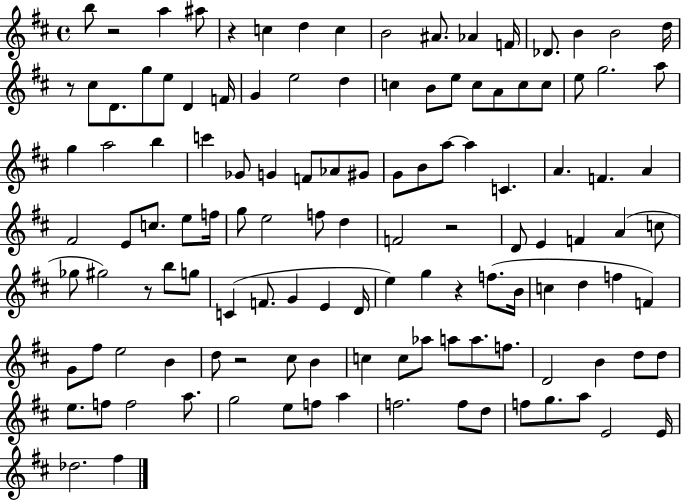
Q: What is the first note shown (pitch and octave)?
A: B5